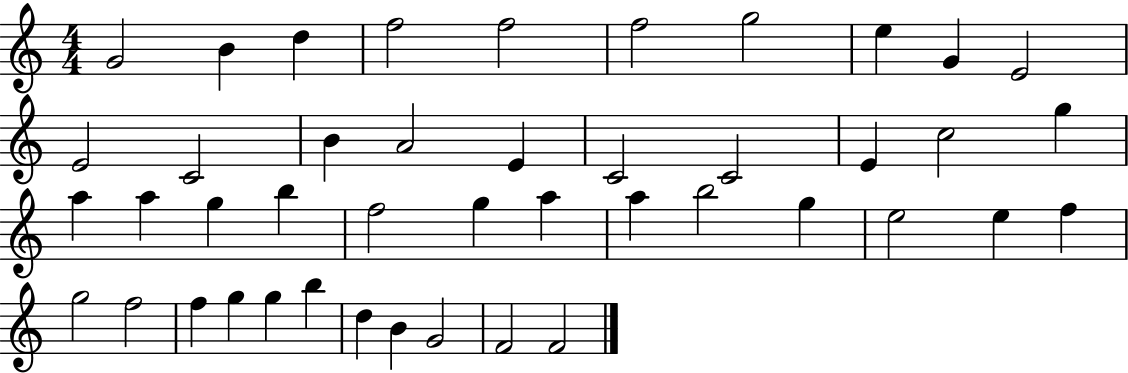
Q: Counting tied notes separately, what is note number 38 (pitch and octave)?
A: G5